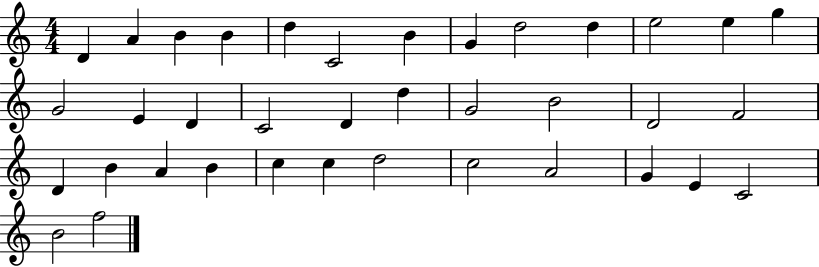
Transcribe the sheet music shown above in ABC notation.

X:1
T:
M:4/4
L:1/8
K:C
D2 A2 B2 B2 | d2 C4 B2 | G2 d4 d2 | e4 e2 g2 |
G4 E2 D2 | C4 D2 d2 | G4 B4 | D4 F4 |
D2 B2 A2 B2 | c2 c2 d4 | c4 A4 | G2 E2 C4 |
B4 f4 |]